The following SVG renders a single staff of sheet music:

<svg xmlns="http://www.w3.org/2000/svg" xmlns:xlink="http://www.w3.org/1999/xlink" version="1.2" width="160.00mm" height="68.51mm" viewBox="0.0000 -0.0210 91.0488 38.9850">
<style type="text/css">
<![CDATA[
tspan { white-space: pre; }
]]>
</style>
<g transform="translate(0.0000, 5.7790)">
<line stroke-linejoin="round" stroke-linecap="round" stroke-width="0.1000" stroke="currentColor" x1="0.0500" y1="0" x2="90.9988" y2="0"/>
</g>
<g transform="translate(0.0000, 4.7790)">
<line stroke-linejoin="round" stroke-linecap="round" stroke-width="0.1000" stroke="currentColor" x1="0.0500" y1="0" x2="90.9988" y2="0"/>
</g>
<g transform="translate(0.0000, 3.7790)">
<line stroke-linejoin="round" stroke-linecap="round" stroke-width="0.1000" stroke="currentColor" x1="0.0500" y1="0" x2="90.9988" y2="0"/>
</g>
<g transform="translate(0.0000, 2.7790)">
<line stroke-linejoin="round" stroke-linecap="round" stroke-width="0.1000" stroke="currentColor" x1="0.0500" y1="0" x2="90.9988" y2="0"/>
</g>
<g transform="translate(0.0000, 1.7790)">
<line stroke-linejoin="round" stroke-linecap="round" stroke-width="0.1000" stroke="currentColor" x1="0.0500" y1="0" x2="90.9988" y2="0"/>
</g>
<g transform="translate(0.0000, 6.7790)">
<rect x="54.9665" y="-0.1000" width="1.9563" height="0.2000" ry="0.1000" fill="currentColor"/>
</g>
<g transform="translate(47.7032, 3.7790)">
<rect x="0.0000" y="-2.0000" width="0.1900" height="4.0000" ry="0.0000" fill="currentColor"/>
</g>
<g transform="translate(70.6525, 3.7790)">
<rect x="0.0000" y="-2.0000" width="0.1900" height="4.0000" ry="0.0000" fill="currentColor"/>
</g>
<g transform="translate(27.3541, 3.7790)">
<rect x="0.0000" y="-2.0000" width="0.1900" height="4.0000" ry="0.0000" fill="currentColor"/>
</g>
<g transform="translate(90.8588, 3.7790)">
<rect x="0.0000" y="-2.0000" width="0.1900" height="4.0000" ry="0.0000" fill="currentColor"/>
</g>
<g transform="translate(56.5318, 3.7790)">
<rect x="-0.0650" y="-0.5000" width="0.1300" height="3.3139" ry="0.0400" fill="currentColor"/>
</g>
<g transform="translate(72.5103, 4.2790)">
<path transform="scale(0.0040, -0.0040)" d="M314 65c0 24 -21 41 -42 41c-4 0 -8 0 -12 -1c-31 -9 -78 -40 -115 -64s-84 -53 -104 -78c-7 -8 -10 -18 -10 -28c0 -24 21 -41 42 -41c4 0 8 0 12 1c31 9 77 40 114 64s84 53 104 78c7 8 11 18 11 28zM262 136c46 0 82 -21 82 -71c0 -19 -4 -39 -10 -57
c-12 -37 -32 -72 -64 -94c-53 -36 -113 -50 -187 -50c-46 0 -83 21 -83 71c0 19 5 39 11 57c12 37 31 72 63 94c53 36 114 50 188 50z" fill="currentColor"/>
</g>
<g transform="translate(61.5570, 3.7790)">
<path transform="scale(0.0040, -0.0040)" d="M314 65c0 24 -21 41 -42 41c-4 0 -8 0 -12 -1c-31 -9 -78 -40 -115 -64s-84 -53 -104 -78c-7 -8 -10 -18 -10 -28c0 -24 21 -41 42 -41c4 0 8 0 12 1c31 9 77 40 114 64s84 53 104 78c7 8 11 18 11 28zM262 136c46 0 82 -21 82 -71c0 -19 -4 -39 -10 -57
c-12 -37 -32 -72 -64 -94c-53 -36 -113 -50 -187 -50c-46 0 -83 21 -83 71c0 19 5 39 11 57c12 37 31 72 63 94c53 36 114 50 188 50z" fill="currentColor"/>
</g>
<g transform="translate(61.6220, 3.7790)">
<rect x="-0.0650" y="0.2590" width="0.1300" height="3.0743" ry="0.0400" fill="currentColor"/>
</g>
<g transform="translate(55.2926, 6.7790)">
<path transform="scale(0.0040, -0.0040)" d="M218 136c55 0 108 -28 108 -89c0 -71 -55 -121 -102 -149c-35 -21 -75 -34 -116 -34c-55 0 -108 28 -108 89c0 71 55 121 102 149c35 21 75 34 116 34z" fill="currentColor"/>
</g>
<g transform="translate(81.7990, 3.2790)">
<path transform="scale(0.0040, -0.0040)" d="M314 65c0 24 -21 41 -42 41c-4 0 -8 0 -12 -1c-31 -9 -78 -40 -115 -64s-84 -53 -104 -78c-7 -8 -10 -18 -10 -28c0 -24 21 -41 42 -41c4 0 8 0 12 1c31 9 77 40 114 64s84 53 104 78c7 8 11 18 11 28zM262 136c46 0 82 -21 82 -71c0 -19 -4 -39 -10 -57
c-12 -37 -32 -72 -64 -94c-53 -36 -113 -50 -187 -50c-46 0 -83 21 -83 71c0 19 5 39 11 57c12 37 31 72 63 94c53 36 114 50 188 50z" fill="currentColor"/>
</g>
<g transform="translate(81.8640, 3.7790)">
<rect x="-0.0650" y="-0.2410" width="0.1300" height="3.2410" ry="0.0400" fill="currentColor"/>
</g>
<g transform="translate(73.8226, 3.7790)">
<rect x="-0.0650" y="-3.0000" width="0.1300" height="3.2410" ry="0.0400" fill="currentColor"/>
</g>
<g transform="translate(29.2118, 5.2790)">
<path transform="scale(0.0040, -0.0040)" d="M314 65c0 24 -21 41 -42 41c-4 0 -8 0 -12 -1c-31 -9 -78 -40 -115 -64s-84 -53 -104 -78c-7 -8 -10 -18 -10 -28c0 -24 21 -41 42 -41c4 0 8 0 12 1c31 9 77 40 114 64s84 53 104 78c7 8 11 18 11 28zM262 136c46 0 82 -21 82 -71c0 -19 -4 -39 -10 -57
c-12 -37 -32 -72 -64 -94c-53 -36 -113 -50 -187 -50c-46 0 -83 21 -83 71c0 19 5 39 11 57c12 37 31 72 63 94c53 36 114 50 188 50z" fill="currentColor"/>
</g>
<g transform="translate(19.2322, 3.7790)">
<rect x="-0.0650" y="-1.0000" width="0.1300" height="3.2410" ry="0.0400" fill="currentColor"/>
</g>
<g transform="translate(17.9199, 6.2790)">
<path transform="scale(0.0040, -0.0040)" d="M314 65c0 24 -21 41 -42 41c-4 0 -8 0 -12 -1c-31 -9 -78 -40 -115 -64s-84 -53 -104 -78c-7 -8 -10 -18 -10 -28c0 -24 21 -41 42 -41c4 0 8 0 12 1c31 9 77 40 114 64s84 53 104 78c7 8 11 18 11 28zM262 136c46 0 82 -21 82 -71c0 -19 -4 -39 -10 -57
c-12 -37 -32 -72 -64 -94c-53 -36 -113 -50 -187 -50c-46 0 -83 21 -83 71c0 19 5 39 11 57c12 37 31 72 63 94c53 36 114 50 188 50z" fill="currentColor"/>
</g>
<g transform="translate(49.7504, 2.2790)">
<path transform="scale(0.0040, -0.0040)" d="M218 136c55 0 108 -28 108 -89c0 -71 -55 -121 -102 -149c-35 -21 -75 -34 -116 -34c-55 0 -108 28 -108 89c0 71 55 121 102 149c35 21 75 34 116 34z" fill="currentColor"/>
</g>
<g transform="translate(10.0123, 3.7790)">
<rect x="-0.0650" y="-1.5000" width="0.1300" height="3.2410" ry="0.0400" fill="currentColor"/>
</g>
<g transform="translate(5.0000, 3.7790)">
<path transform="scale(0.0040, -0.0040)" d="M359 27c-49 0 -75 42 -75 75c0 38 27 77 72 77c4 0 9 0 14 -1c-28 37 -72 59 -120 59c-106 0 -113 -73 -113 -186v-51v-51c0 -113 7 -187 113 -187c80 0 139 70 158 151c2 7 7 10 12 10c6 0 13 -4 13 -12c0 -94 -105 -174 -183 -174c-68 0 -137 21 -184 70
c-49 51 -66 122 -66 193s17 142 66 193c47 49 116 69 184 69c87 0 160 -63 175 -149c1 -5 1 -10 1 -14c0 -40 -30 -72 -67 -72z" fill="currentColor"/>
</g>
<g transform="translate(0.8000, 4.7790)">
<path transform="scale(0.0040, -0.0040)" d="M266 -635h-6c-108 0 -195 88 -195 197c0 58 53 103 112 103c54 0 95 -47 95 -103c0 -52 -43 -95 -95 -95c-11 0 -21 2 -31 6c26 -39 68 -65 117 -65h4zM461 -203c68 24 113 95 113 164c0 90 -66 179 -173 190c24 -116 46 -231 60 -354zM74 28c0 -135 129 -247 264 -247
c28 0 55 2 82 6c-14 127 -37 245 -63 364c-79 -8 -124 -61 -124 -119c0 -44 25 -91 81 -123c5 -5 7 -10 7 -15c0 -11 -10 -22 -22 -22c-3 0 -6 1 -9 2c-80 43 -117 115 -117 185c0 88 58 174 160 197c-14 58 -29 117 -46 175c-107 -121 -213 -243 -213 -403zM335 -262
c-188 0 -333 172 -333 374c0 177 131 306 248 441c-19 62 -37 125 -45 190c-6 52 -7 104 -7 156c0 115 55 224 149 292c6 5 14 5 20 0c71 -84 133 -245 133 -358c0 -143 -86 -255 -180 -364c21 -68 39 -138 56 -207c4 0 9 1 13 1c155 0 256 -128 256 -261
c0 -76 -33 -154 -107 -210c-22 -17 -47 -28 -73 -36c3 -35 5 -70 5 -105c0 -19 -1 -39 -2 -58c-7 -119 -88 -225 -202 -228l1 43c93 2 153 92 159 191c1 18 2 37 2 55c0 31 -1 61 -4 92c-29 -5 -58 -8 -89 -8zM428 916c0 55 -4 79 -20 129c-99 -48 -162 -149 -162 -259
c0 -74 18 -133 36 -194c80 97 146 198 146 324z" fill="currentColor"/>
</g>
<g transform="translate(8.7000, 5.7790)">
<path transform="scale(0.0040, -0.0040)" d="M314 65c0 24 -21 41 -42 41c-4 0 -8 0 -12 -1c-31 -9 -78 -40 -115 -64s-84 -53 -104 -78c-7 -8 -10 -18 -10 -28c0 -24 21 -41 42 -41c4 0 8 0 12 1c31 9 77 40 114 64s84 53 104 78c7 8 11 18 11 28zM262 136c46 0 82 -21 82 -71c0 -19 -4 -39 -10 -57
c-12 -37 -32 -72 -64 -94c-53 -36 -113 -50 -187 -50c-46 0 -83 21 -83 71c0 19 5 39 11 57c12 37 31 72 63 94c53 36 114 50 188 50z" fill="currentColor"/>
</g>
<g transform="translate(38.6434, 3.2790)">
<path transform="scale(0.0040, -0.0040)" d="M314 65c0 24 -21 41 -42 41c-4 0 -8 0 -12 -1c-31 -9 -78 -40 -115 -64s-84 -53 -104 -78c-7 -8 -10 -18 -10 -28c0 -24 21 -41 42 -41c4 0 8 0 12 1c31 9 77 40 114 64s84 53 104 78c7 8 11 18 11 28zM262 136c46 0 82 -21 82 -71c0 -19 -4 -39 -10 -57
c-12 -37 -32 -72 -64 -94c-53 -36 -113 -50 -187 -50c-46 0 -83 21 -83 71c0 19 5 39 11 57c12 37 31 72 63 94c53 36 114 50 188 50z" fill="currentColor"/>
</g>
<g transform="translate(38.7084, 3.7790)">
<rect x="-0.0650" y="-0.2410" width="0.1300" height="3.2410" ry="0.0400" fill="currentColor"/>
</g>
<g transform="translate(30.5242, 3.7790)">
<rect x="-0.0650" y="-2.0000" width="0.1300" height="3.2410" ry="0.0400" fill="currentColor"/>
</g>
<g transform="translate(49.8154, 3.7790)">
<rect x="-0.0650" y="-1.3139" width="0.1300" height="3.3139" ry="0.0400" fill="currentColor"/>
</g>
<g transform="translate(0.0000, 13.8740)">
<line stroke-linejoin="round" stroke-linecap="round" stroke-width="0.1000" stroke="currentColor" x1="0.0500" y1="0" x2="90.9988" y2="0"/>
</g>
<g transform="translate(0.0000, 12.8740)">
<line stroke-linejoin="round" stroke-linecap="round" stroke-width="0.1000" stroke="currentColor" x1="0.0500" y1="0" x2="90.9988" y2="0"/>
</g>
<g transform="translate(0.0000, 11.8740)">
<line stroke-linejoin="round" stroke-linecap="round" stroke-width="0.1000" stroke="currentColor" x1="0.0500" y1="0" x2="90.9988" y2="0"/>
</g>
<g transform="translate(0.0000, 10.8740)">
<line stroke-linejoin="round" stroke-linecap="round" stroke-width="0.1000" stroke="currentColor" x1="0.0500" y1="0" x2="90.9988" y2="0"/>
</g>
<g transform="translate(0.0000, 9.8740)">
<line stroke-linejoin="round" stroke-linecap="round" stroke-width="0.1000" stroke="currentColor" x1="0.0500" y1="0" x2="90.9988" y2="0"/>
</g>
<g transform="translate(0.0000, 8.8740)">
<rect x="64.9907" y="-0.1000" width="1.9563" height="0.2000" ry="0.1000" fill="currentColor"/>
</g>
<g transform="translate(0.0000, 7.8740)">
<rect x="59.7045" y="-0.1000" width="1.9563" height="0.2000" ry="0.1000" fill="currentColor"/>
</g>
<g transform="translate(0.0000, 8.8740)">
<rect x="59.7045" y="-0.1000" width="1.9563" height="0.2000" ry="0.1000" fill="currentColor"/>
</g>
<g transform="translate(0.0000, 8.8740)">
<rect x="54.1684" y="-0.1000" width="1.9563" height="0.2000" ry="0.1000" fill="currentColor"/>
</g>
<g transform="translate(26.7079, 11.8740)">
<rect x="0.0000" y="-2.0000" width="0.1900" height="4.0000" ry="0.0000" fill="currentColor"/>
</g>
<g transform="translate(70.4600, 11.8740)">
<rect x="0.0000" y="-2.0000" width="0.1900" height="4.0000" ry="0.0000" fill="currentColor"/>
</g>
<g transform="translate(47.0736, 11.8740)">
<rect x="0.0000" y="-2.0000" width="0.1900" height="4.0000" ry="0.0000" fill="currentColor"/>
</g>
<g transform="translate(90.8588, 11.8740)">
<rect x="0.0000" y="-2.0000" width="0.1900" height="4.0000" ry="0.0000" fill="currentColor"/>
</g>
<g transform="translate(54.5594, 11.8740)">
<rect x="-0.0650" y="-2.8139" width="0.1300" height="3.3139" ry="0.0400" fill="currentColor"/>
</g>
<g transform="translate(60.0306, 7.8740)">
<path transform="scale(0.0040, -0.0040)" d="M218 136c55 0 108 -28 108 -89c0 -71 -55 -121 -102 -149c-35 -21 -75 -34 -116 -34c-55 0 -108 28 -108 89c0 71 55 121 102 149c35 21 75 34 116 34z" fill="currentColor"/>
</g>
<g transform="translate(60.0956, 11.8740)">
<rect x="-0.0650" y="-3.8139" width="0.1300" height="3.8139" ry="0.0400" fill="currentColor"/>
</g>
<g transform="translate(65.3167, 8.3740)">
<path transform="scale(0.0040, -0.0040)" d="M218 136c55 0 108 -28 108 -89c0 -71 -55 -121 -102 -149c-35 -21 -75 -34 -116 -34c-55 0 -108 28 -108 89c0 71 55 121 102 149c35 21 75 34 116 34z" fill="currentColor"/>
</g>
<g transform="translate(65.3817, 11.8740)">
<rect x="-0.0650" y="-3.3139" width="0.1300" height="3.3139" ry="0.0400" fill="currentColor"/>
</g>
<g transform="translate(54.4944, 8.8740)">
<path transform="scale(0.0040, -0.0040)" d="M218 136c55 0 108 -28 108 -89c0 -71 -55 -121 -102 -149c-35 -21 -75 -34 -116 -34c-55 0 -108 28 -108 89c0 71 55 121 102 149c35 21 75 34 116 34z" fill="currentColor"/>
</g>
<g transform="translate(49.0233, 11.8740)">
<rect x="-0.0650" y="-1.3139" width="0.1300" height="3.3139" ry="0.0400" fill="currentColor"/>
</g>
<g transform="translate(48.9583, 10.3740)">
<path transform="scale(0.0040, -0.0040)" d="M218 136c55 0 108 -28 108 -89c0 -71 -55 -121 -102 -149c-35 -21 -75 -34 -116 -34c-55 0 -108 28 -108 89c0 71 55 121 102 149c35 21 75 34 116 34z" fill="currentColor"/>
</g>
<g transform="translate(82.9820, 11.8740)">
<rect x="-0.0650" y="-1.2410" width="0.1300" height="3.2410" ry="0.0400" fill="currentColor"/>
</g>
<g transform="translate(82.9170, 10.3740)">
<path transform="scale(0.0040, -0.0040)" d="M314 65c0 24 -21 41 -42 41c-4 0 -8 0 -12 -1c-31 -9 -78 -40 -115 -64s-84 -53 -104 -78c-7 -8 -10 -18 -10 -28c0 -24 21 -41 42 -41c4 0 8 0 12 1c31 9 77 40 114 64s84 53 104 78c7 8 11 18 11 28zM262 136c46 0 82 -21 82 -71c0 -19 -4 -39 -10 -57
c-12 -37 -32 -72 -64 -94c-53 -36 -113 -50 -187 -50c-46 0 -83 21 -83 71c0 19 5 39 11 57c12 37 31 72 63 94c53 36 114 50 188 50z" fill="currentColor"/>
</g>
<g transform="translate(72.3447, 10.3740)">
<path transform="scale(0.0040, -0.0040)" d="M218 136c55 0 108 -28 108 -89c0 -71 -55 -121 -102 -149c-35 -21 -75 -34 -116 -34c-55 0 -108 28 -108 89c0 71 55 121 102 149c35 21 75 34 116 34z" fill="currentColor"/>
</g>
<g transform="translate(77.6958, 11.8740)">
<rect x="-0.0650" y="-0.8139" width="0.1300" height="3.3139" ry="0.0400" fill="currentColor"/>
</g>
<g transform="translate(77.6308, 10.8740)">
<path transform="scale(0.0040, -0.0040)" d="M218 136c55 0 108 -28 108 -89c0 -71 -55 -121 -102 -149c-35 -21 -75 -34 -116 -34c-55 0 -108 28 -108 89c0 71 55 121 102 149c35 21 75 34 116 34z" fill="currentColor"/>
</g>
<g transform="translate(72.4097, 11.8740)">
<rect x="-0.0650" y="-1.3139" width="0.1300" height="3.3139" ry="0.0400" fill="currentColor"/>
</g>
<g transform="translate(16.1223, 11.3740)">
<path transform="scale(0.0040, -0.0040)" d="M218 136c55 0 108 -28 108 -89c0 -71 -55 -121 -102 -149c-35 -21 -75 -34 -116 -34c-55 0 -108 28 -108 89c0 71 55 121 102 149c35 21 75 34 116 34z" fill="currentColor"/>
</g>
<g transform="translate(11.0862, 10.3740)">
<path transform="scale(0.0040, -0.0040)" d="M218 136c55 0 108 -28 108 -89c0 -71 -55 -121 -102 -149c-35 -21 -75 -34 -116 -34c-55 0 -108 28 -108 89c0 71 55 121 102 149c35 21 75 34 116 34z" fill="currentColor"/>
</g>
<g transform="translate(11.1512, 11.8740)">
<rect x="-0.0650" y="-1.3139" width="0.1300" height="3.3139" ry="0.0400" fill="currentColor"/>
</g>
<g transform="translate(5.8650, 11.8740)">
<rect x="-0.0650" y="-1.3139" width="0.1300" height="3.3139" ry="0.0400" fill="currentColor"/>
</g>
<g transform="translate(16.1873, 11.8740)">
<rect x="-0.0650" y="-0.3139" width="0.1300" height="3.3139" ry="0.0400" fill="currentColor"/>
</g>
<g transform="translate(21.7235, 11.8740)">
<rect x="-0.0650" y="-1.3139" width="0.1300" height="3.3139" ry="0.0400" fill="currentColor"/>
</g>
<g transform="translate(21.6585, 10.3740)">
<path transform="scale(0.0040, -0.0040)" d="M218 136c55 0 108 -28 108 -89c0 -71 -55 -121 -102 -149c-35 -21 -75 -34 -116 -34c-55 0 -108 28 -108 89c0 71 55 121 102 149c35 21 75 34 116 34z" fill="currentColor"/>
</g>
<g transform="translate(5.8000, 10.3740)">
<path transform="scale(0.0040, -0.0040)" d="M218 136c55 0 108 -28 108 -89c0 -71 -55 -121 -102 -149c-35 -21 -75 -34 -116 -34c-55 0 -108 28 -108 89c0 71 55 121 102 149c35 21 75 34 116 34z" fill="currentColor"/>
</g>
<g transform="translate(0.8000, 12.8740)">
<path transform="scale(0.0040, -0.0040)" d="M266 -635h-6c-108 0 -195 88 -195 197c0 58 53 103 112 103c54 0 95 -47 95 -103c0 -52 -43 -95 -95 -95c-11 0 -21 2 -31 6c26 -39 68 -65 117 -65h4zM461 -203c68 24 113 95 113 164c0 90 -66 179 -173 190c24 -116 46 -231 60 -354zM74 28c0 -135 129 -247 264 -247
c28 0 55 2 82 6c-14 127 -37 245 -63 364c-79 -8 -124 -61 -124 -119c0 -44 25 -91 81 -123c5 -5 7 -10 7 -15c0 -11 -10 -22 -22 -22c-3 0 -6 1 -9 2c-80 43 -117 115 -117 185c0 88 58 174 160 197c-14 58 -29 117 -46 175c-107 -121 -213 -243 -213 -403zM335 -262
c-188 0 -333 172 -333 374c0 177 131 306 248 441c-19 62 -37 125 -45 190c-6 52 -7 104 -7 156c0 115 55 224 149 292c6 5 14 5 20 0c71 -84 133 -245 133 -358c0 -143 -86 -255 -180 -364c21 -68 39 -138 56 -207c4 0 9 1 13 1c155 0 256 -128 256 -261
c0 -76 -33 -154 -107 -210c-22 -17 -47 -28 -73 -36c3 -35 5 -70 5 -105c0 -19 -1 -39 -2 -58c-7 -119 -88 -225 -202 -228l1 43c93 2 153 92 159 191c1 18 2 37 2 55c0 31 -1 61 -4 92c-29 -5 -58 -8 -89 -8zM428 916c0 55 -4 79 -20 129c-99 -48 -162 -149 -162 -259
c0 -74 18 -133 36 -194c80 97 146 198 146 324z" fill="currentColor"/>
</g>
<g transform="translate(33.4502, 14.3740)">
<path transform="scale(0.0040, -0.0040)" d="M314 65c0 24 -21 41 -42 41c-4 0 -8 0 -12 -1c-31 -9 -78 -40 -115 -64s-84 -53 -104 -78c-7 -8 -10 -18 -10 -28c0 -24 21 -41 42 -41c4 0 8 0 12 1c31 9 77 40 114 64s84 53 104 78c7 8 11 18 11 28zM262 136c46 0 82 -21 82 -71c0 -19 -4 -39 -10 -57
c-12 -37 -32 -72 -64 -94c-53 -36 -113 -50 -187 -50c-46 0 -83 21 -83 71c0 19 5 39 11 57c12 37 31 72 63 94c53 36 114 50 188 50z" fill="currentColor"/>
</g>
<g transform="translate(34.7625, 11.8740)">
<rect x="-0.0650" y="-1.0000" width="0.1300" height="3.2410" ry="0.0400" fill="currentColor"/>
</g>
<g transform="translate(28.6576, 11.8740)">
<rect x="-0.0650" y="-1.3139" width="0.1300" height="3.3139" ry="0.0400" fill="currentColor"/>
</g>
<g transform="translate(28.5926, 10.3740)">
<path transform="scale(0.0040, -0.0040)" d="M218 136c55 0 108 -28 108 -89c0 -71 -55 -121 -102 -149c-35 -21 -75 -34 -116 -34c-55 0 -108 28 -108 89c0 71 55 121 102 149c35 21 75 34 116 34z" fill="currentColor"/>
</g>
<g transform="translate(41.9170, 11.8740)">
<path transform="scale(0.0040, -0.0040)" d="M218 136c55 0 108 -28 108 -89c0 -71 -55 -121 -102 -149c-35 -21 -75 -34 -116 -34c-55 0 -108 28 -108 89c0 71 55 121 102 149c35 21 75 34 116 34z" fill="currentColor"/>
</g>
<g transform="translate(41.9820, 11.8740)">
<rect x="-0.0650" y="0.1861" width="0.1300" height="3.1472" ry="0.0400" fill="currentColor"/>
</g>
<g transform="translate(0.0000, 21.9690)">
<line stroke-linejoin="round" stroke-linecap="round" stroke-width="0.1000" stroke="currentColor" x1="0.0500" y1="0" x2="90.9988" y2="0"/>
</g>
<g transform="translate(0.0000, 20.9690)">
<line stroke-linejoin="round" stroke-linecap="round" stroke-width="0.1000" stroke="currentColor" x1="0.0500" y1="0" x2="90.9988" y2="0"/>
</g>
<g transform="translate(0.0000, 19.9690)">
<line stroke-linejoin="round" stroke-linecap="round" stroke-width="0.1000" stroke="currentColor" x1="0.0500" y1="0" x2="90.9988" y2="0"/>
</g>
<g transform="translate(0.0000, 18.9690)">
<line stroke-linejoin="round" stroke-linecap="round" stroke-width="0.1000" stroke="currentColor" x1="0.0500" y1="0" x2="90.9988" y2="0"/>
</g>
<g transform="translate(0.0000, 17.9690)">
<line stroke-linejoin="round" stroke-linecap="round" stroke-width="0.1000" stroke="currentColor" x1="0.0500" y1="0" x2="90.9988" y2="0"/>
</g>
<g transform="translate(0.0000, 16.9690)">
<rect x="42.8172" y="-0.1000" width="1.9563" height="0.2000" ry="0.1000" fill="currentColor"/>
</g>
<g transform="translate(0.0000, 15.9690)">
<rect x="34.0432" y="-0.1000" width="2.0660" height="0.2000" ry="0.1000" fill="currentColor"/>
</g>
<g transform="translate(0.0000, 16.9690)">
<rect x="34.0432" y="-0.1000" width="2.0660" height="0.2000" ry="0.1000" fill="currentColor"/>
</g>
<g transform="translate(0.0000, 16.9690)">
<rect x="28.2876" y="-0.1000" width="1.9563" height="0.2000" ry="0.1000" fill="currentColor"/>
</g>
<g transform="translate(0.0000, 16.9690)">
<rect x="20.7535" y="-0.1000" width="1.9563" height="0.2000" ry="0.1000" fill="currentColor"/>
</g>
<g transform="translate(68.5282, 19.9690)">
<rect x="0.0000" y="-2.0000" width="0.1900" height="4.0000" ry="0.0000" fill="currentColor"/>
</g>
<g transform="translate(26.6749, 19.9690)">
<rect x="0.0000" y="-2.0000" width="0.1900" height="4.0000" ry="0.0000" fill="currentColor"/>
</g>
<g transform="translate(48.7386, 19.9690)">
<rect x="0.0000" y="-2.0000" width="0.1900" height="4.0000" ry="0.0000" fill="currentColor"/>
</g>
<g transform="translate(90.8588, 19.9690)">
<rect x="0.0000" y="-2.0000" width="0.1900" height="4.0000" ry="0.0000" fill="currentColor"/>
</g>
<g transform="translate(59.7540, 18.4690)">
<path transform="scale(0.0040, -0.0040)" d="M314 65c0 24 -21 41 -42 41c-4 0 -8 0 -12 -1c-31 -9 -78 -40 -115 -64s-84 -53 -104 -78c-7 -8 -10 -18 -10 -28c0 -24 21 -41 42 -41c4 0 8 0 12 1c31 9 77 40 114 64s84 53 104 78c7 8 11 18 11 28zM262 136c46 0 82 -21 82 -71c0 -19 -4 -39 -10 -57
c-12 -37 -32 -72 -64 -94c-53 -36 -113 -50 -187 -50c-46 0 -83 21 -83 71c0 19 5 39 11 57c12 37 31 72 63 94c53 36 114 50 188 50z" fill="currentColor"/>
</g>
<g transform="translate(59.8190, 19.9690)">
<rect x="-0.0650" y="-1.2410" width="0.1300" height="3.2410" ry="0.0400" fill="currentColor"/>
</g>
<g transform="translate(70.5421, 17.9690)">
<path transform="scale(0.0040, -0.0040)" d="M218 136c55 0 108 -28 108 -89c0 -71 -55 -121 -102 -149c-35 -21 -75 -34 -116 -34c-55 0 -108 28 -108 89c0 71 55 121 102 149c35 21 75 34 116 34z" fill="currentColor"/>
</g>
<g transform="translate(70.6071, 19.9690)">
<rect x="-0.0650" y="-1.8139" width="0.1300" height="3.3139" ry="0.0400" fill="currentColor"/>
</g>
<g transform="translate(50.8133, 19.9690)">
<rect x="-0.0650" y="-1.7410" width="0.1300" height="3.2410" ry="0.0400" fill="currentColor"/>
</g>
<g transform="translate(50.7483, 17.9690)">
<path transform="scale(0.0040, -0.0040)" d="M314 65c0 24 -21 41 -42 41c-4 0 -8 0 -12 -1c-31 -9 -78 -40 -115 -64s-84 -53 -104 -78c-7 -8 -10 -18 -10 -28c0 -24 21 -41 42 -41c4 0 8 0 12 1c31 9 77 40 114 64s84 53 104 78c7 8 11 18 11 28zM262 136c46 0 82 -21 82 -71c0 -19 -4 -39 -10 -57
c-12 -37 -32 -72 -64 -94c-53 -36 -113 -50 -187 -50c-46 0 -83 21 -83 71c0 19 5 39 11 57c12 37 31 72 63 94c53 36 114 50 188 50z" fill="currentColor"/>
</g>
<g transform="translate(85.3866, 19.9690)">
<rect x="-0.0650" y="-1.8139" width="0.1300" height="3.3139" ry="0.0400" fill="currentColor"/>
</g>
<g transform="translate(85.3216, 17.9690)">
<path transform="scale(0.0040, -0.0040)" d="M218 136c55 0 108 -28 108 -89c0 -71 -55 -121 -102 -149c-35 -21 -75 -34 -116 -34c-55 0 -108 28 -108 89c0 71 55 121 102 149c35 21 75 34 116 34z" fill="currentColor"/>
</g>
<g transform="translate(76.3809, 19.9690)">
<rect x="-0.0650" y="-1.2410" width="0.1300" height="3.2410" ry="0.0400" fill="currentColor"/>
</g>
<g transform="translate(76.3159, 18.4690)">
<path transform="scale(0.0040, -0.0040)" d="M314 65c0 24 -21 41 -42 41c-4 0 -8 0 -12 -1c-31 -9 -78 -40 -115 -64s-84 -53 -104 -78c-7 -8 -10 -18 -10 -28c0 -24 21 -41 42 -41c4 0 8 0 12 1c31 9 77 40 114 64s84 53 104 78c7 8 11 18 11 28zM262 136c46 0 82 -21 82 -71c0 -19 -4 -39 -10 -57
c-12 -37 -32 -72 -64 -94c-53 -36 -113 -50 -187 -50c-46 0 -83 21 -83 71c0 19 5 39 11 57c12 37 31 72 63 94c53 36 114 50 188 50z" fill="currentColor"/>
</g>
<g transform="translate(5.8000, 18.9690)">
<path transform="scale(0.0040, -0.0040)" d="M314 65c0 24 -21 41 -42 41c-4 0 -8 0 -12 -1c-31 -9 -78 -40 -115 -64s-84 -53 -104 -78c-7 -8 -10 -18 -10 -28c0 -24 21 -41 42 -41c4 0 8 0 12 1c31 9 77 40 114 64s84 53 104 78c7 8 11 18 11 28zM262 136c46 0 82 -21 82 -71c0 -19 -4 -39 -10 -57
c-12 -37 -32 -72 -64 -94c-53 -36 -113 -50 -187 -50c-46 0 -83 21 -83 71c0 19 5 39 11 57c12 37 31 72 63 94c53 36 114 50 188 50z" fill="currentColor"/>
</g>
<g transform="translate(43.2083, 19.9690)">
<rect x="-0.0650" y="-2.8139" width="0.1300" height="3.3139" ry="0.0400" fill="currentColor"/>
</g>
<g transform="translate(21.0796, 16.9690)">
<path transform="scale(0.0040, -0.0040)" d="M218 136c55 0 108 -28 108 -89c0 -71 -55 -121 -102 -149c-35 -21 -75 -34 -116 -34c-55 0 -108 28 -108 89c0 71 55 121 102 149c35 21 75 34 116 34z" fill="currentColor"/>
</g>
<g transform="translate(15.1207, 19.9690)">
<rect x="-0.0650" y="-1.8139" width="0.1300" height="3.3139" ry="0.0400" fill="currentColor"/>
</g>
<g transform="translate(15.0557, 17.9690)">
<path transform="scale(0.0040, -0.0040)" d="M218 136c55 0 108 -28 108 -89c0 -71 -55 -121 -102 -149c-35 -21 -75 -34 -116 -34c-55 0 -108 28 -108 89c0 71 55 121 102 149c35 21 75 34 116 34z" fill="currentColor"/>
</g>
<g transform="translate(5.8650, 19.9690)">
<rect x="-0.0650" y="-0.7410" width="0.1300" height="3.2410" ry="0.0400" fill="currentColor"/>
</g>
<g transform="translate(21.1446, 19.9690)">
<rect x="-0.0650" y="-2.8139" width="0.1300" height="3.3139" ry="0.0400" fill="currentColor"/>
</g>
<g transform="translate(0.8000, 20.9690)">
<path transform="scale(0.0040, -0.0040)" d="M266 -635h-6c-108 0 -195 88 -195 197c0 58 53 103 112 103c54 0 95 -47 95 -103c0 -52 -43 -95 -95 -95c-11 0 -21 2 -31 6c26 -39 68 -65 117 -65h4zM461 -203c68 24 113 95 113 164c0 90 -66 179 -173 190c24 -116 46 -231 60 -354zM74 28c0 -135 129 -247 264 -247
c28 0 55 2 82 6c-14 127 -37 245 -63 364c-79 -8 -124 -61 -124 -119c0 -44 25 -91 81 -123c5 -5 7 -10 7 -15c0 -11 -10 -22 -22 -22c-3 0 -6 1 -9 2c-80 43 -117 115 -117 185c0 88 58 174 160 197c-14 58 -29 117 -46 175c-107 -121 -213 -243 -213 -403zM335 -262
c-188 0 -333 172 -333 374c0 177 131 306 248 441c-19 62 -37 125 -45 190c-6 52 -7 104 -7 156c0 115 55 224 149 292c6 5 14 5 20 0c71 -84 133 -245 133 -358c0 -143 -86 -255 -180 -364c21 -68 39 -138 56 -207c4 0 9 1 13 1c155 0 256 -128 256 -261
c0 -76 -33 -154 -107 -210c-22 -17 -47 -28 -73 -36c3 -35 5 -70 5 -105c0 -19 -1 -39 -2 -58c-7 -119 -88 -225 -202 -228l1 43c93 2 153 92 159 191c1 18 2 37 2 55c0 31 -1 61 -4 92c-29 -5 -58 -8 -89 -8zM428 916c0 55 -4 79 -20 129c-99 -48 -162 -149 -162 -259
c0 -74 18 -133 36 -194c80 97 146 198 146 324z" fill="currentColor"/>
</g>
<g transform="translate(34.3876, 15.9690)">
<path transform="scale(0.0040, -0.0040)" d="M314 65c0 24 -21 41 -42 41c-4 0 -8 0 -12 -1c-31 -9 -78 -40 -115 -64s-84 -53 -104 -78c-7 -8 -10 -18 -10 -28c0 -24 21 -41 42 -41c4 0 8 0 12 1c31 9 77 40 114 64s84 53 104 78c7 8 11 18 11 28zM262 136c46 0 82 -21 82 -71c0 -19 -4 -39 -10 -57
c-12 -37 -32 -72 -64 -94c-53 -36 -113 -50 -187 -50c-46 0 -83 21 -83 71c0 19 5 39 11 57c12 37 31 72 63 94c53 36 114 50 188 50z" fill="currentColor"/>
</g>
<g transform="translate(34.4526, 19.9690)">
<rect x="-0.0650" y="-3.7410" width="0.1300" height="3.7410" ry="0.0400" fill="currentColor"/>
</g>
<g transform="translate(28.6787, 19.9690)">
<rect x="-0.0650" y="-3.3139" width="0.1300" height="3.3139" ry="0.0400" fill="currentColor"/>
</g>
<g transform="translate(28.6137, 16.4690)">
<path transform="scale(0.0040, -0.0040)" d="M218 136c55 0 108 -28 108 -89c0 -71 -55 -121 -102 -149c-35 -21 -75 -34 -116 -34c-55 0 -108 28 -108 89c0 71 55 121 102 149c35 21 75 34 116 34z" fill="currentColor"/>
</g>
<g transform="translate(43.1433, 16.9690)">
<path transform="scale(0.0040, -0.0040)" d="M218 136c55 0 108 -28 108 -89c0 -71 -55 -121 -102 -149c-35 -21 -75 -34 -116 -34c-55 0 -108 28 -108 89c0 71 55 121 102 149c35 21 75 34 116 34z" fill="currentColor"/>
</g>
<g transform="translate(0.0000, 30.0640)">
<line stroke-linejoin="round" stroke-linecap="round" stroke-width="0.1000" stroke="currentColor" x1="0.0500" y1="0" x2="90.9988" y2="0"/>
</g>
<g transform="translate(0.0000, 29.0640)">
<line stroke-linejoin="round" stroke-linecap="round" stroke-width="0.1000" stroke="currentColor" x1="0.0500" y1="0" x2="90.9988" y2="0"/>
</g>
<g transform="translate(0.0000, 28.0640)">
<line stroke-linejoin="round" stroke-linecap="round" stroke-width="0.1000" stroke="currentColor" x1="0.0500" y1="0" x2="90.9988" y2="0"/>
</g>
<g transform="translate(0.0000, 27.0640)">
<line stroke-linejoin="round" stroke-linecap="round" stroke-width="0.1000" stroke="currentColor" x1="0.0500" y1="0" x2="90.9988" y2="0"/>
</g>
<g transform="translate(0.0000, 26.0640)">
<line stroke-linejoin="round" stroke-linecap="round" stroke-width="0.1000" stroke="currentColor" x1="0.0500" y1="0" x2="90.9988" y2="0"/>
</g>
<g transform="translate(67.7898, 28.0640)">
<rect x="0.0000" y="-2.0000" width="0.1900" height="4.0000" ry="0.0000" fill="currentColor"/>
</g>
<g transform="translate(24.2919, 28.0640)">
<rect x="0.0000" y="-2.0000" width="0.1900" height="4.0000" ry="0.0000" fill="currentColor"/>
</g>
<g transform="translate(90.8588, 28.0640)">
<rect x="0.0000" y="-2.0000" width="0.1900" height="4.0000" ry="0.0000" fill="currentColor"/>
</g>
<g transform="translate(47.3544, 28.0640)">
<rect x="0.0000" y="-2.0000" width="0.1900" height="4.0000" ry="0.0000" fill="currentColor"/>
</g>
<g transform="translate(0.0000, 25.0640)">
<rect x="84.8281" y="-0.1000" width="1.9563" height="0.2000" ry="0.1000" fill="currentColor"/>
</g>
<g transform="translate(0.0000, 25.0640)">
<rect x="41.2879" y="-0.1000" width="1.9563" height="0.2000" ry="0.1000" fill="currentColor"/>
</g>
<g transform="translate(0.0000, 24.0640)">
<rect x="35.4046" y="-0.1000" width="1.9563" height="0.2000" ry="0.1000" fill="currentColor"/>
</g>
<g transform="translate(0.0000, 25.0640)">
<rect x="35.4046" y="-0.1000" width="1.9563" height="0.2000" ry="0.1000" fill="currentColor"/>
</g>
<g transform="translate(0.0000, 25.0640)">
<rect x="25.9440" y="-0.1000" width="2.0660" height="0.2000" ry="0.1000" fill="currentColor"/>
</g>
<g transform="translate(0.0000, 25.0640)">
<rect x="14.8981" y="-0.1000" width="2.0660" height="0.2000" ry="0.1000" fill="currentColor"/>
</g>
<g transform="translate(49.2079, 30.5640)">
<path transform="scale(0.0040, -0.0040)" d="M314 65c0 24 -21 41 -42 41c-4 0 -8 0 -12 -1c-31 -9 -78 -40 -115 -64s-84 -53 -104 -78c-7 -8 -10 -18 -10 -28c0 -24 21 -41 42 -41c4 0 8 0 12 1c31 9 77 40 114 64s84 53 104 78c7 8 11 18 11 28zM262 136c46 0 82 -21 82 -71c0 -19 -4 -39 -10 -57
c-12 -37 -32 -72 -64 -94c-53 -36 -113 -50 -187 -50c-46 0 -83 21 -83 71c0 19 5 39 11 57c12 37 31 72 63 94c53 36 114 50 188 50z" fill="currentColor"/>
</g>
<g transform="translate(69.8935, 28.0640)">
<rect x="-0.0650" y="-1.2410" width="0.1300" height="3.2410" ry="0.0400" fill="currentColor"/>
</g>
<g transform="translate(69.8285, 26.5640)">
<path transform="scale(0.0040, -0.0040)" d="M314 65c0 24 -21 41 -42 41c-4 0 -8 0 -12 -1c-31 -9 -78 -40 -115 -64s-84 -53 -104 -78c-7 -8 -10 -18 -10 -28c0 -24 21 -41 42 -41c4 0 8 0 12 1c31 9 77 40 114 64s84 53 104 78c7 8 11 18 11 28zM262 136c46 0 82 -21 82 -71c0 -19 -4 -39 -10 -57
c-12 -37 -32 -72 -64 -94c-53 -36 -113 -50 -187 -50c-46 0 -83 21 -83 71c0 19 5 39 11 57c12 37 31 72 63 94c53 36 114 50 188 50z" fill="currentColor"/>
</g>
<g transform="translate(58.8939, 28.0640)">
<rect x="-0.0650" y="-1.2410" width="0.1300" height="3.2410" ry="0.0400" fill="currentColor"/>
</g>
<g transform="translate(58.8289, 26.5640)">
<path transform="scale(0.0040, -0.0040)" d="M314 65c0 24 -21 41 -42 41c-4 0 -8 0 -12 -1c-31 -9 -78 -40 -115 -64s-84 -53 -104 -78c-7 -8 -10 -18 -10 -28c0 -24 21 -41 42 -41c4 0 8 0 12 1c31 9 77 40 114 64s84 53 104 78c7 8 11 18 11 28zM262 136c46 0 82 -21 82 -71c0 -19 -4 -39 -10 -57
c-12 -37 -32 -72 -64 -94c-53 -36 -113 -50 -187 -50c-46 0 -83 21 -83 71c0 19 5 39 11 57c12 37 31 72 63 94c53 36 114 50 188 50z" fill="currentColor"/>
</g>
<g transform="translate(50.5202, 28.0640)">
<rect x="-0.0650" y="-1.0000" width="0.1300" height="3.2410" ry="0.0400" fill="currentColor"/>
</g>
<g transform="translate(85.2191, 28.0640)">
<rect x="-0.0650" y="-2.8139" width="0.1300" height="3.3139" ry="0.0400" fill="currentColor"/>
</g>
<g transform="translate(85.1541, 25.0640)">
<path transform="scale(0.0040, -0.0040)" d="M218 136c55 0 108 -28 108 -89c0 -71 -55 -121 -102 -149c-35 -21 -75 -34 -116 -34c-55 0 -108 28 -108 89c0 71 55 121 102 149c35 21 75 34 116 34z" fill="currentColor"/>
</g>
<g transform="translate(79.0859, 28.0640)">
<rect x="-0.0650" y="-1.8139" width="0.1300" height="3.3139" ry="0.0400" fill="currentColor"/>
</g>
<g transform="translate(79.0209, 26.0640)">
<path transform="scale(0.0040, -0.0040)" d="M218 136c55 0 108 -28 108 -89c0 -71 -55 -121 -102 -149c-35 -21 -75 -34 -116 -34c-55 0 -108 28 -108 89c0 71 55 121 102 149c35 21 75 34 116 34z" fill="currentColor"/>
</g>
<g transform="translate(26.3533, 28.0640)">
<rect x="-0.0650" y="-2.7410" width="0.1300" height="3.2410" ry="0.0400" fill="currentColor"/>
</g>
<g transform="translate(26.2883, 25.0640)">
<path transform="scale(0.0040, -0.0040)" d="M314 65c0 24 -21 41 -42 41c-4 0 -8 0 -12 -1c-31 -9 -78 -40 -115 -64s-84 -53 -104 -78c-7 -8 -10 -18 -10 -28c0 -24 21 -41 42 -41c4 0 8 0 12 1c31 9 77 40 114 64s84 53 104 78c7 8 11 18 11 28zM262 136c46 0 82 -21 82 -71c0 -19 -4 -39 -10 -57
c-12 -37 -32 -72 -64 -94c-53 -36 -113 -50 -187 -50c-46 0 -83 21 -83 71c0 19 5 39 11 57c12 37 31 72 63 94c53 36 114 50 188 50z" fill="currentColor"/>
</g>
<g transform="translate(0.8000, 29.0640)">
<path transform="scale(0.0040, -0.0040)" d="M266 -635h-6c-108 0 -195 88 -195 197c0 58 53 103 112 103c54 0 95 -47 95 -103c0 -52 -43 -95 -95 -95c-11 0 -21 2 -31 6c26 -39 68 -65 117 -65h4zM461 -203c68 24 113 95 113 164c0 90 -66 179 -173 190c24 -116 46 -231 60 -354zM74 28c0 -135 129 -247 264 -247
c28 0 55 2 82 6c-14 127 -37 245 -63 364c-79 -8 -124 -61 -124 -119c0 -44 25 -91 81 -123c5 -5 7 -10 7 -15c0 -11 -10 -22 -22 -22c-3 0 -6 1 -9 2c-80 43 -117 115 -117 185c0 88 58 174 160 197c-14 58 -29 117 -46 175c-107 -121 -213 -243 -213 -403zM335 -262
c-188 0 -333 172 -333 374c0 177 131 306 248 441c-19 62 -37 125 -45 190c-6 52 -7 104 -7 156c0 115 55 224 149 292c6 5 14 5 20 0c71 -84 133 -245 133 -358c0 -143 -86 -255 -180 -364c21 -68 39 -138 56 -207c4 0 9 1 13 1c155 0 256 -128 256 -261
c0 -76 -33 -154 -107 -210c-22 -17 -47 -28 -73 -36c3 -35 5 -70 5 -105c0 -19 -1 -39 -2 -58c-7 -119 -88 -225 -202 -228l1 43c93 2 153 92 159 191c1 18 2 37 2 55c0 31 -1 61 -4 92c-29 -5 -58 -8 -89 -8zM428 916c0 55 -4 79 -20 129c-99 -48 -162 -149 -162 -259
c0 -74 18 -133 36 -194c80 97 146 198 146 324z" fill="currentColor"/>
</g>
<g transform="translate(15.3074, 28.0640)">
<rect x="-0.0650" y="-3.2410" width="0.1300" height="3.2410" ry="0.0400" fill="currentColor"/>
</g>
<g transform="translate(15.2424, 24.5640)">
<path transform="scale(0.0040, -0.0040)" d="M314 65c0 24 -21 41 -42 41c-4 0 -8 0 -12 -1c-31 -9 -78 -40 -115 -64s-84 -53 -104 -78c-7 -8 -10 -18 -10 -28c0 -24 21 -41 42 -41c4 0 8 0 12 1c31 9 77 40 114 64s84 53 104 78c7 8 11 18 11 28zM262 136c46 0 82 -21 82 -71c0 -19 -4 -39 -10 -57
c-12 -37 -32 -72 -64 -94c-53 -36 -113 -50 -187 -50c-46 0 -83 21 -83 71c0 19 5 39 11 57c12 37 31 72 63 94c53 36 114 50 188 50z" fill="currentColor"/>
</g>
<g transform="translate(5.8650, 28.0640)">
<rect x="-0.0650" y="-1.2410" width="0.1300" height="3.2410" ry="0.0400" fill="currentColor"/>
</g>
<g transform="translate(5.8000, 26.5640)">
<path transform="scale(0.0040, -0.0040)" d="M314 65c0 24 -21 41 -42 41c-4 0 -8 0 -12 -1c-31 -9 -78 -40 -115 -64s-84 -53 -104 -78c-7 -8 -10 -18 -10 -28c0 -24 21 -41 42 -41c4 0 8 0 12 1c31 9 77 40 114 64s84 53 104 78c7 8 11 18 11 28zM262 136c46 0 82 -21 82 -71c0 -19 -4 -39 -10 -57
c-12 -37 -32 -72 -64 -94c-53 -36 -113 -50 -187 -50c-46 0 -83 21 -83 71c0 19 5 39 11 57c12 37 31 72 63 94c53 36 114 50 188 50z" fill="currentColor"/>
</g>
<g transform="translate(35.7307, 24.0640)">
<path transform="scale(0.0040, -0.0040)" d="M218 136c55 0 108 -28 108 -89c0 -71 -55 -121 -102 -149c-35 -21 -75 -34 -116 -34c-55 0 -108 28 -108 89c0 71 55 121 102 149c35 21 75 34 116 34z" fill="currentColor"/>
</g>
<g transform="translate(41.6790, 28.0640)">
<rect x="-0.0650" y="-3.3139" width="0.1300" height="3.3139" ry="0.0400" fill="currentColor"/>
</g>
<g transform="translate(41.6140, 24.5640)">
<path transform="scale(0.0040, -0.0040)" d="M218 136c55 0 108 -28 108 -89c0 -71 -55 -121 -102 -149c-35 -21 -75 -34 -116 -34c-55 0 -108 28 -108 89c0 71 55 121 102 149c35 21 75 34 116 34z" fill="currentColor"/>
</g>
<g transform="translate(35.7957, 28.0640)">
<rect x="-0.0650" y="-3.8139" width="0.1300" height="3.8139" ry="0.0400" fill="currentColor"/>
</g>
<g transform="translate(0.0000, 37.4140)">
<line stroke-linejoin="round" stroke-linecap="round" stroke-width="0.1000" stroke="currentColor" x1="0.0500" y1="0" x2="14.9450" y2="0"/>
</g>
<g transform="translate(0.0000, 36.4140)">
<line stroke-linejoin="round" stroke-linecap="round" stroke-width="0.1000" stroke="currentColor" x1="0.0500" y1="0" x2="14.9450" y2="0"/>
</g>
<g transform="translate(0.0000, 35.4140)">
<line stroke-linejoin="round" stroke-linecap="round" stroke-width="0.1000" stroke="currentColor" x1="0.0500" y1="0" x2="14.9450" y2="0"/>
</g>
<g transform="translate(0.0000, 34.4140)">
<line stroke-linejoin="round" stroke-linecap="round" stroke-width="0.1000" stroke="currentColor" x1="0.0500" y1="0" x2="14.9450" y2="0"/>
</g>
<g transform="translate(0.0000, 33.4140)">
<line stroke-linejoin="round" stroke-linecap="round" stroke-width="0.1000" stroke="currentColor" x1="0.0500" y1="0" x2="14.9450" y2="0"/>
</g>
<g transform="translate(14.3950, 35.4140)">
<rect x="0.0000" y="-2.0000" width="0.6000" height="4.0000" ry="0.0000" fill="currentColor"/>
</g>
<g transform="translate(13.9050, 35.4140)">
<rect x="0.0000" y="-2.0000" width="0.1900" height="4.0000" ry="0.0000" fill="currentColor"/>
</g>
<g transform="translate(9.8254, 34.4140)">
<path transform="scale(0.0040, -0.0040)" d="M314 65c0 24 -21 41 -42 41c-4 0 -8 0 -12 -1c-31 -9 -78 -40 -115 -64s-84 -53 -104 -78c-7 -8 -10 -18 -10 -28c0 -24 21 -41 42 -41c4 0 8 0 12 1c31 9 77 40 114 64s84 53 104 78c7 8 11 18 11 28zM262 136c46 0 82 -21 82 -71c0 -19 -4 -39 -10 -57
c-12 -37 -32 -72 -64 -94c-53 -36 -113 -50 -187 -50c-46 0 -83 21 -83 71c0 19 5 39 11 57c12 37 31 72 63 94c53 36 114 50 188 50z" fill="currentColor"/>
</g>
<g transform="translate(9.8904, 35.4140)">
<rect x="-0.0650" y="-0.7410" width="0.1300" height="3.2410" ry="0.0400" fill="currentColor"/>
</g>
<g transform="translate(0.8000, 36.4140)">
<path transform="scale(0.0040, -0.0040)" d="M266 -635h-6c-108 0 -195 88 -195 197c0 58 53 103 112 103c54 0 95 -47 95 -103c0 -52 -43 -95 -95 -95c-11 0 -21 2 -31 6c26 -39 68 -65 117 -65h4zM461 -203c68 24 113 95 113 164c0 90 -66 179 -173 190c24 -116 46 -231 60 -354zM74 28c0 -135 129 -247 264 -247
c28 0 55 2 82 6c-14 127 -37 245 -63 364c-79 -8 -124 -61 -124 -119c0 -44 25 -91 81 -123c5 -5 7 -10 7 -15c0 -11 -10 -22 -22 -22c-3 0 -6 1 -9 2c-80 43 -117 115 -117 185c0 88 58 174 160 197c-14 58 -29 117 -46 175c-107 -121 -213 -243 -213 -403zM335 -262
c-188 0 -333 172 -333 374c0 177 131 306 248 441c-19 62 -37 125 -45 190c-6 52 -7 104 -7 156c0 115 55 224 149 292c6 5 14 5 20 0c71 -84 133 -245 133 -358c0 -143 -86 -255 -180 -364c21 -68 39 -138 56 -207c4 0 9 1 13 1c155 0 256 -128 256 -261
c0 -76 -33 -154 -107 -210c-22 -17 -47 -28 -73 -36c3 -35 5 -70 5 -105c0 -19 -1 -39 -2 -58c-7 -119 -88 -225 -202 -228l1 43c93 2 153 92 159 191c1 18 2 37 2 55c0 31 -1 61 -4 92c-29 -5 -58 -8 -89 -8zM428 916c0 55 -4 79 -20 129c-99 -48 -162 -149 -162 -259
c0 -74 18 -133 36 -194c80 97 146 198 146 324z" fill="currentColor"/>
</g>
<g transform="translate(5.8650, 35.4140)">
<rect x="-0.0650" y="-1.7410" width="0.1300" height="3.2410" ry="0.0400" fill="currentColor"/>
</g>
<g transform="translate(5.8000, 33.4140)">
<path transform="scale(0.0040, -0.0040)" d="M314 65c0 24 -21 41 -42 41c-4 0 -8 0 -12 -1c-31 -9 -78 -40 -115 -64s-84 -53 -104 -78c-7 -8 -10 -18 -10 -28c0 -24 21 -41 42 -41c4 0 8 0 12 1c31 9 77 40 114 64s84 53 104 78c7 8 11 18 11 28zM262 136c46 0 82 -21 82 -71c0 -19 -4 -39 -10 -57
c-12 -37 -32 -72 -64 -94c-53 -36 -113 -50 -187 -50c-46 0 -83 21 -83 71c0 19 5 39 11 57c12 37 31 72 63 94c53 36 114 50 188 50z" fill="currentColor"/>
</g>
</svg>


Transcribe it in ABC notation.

X:1
T:
M:C
L:1/8
K:C
E4 D4 | F4 c4 | e2 C2 B4 | A4 c4 |
e2 e2 c2 e2 | e2 D4 B2 | e2 a2 c'2 b2 | e2 d2 e4 |
d4 f2 a2 | b2 c'4 a2 | f4 e4 | f2 e4 f2 |
e4 b4 | a4 c'2 b2 | D4 e4 | e4 f2 a2 |
f4 d4 |]